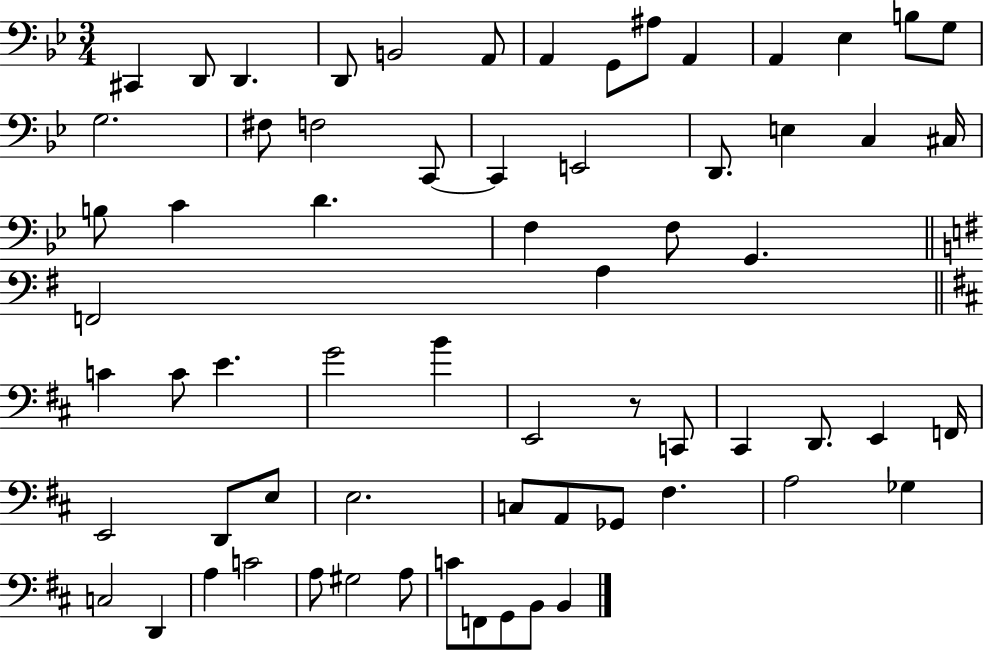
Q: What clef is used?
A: bass